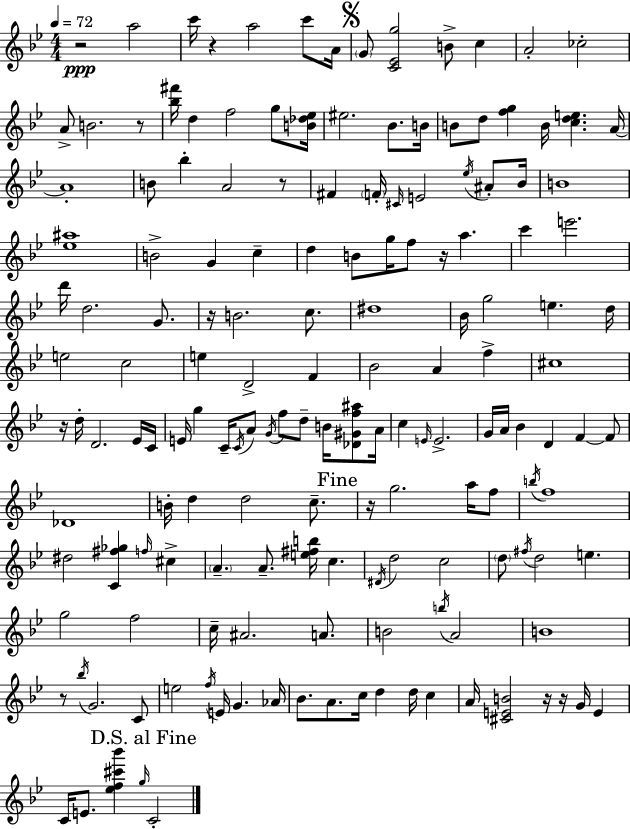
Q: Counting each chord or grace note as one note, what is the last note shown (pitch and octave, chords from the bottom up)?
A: C4